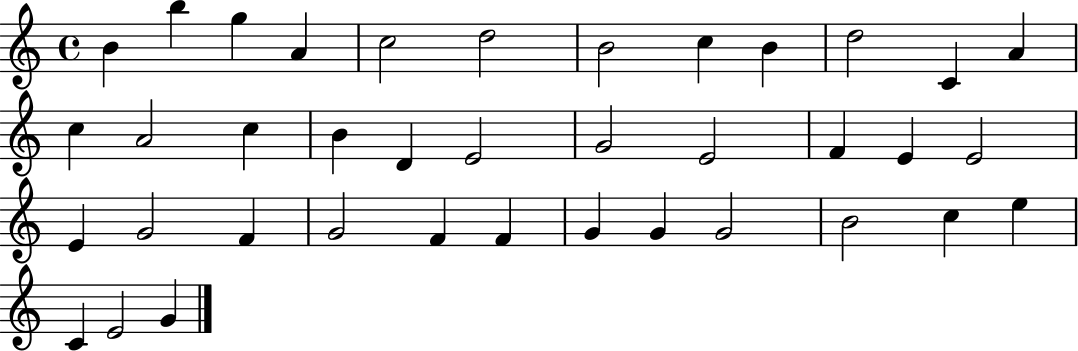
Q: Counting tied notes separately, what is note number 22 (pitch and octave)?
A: E4